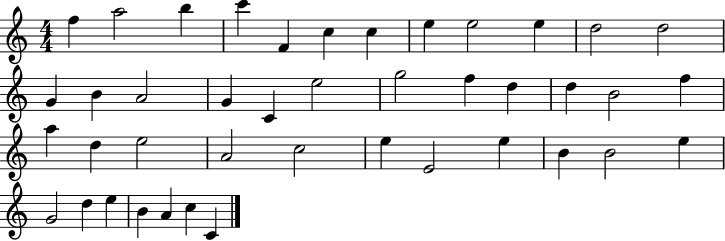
{
  \clef treble
  \numericTimeSignature
  \time 4/4
  \key c \major
  f''4 a''2 b''4 | c'''4 f'4 c''4 c''4 | e''4 e''2 e''4 | d''2 d''2 | \break g'4 b'4 a'2 | g'4 c'4 e''2 | g''2 f''4 d''4 | d''4 b'2 f''4 | \break a''4 d''4 e''2 | a'2 c''2 | e''4 e'2 e''4 | b'4 b'2 e''4 | \break g'2 d''4 e''4 | b'4 a'4 c''4 c'4 | \bar "|."
}